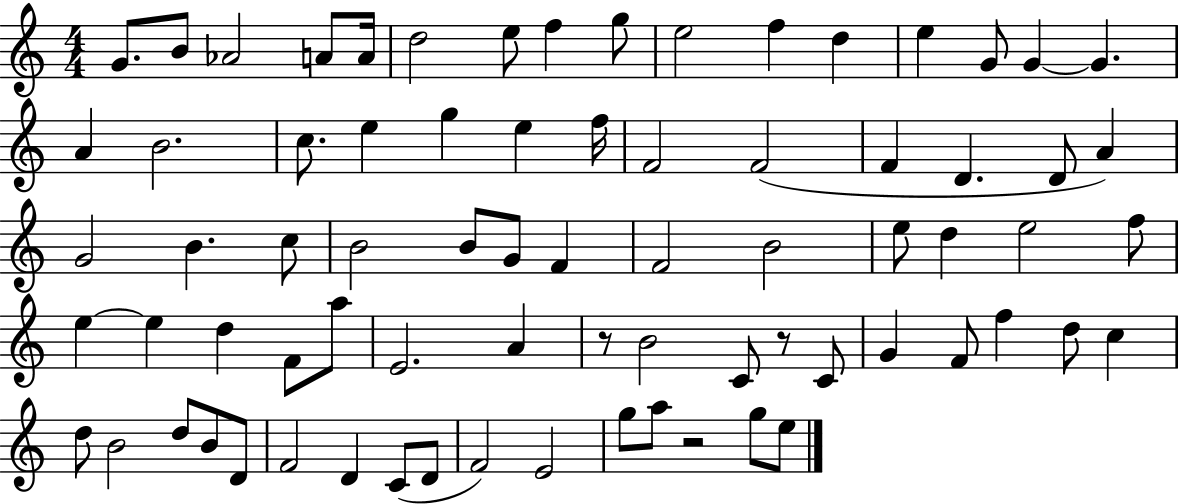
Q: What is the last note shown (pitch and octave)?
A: E5